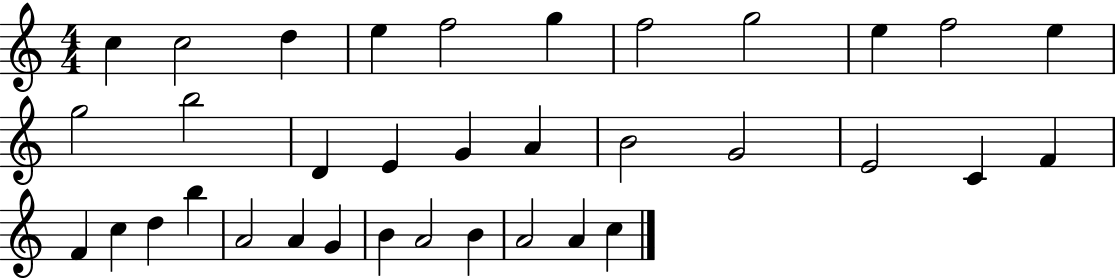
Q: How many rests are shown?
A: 0